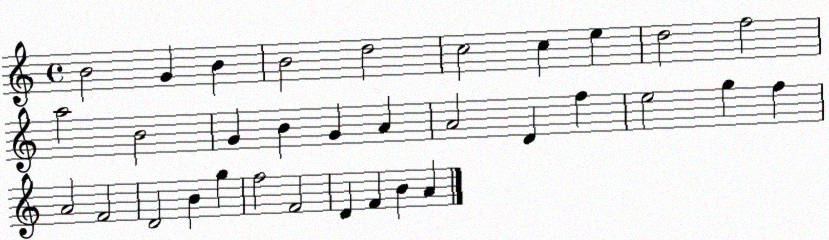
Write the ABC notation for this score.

X:1
T:
M:C
L:1/8
K:C
B4 G2 B2 | B4 d4 | c4 c2 e2 | d4 f4 |
a4 B4 | G2 B2 G2 A2 | A4 D2 f2 | e4 g2 f2 |
A4 F4 | D4 B2 g2 | f4 F4 | D2 F2 B2 A2 |]